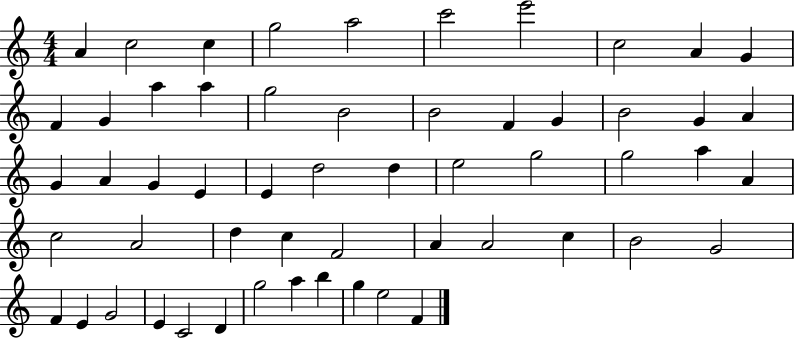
A4/q C5/h C5/q G5/h A5/h C6/h E6/h C5/h A4/q G4/q F4/q G4/q A5/q A5/q G5/h B4/h B4/h F4/q G4/q B4/h G4/q A4/q G4/q A4/q G4/q E4/q E4/q D5/h D5/q E5/h G5/h G5/h A5/q A4/q C5/h A4/h D5/q C5/q F4/h A4/q A4/h C5/q B4/h G4/h F4/q E4/q G4/h E4/q C4/h D4/q G5/h A5/q B5/q G5/q E5/h F4/q